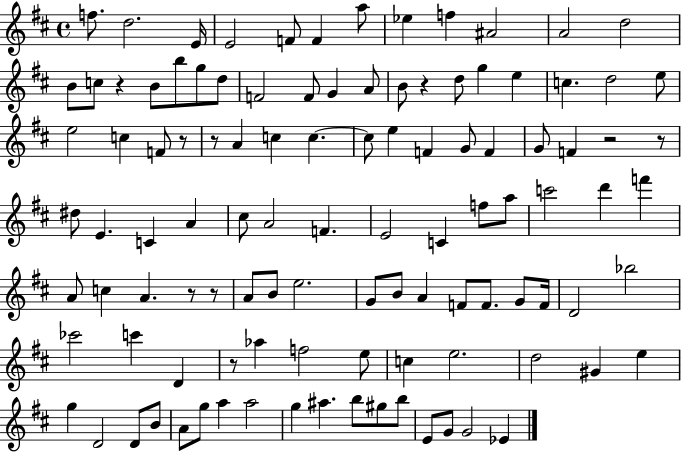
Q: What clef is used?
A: treble